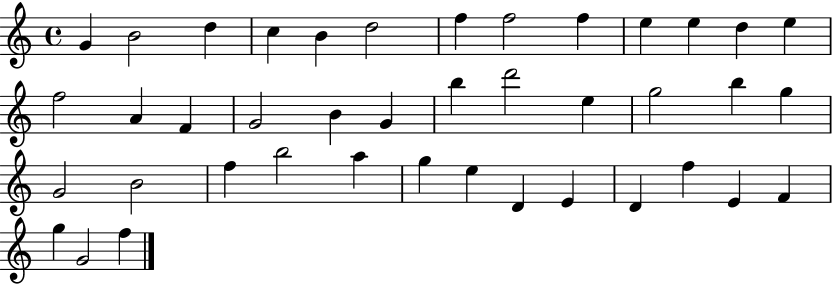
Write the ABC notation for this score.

X:1
T:
M:C
L:1/8
K:C
G2 B4 d2 | c2 B2 d4 | f2 f4 f2 | e2 e2 d2 e2 |
f4 A2 F2 | G4 B2 G2 | b2 d'4 e2 | g4 b2 g2 |
G4 B4 | f2 b4 a2 | g2 e2 D2 E2 | D2 f2 E2 F2 |
g2 G4 f2 |]